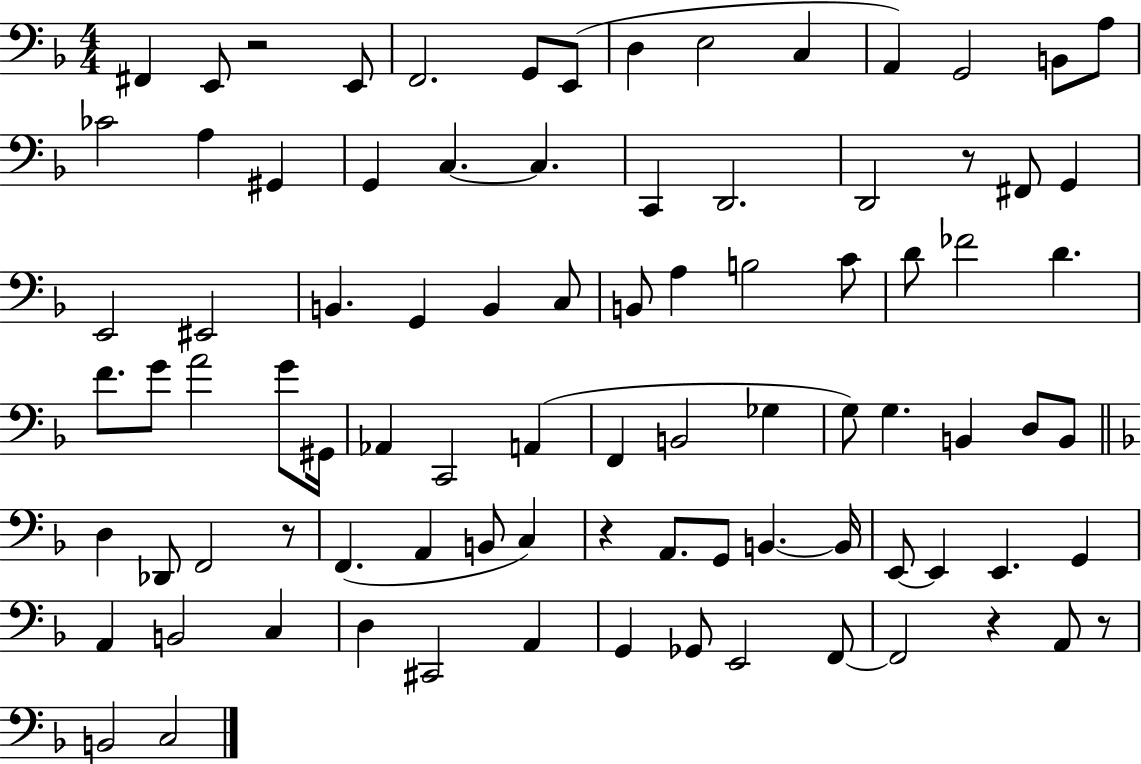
X:1
T:
M:4/4
L:1/8
K:F clef=bass
^F,,2 E,, z4 E,, | F,,6 G,, (E,, | D,2 E,4 C,2 | A,,2) G,,4 =B,, A, |
_C4 A,2 ^G,,2 | G,,2 C,3- C,3 | C,,2 D,,6 | D,,4 z ^F,, G,,2 |
E,,4 ^E,,4 | =B,,3 G,,2 =B,,2 C, | =B,, A,2 =B,4 C | D _F4 D3 |
F3/2 G A4 G ^G,,/2 | _A,,2 C,,4 (=A,,2 | F,,2 =B,,4 _G,2 | G,) G,3 =B,,2 D, =B,, ||
K:F clef=bass
D,2 _D,, F,,4 z | (F,,3 A,,2 =B,, C,2) | z2 A,,3/2 G,, =B,,3- =B,,/2 | E,,- E,,2 E,,3 G,,2 |
A,,2 =B,,4 C,2 | D,2 ^C,,4 A,,2 | G,,2 _G,, E,,4 F,,- | F,,4 z2 A,, z |
=B,,4 C,4 |]